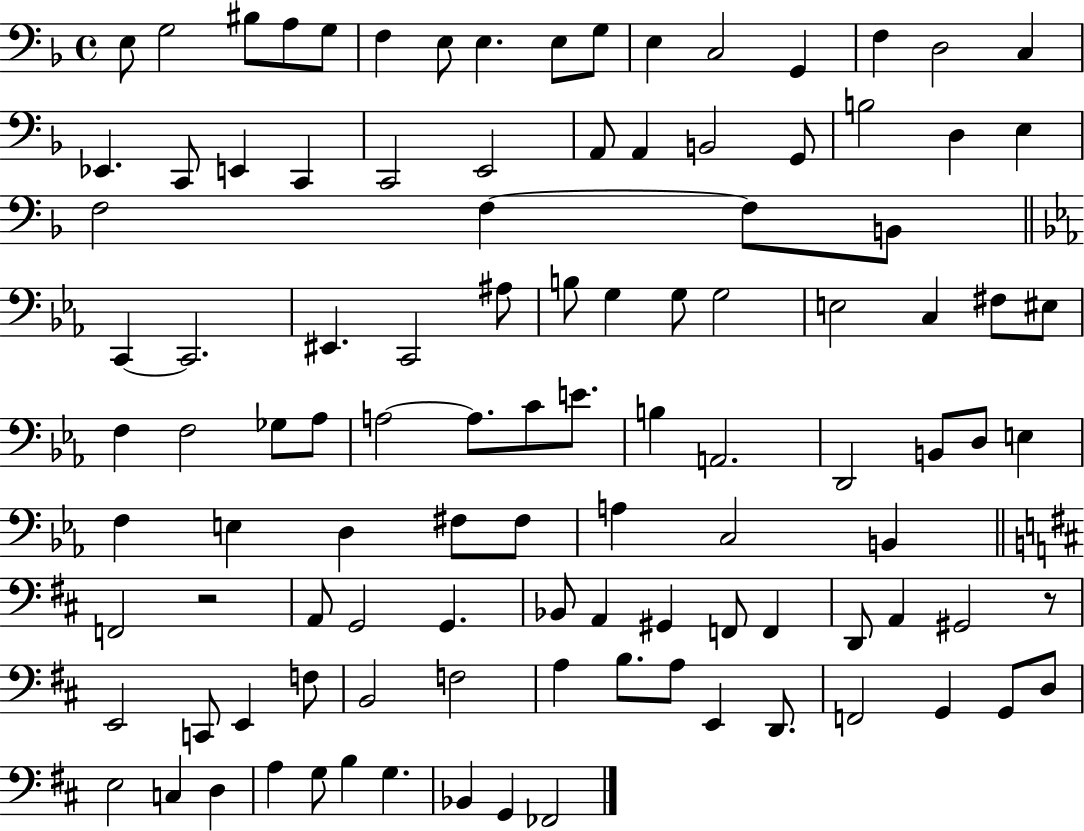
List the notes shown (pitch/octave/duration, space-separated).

E3/e G3/h B#3/e A3/e G3/e F3/q E3/e E3/q. E3/e G3/e E3/q C3/h G2/q F3/q D3/h C3/q Eb2/q. C2/e E2/q C2/q C2/h E2/h A2/e A2/q B2/h G2/e B3/h D3/q E3/q F3/h F3/q F3/e B2/e C2/q C2/h. E#2/q. C2/h A#3/e B3/e G3/q G3/e G3/h E3/h C3/q F#3/e E#3/e F3/q F3/h Gb3/e Ab3/e A3/h A3/e. C4/e E4/e. B3/q A2/h. D2/h B2/e D3/e E3/q F3/q E3/q D3/q F#3/e F#3/e A3/q C3/h B2/q F2/h R/h A2/e G2/h G2/q. Bb2/e A2/q G#2/q F2/e F2/q D2/e A2/q G#2/h R/e E2/h C2/e E2/q F3/e B2/h F3/h A3/q B3/e. A3/e E2/q D2/e. F2/h G2/q G2/e D3/e E3/h C3/q D3/q A3/q G3/e B3/q G3/q. Bb2/q G2/q Fb2/h